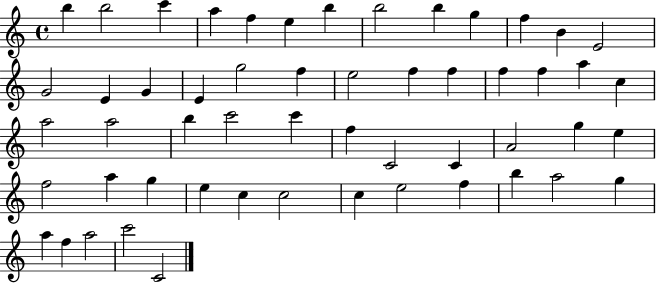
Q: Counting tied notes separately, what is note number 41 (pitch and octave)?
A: E5